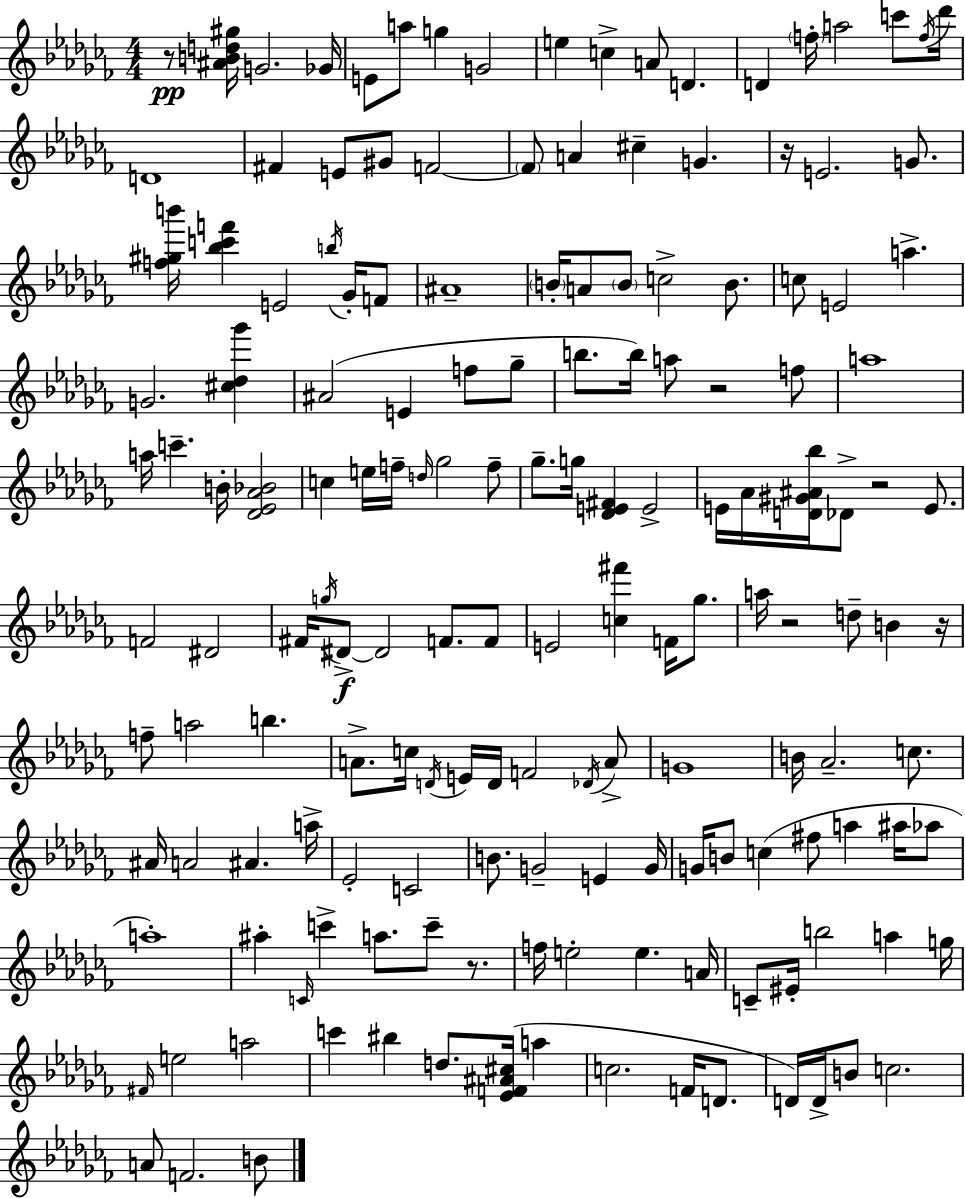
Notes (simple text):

R/e [A#4,B4,D5,G#5]/s G4/h. Gb4/s E4/e A5/e G5/q G4/h E5/q C5/q A4/e D4/q. D4/q F5/s A5/h C6/e {F5/s} Db6/s D4/w F#4/q E4/e G#4/e F4/h F4/e A4/q C#5/q G4/q. R/s E4/h. G4/e. [F5,G#5,B6]/s [Bb5,C6,F6]/q E4/h {B5/s} Gb4/s F4/e A#4/w B4/s A4/e B4/e C5/h B4/e. C5/e E4/h A5/q. G4/h. [C#5,Db5,Gb6]/q A#4/h E4/q F5/e Gb5/e B5/e. B5/s A5/e R/h F5/e A5/w A5/s C6/q. B4/s [Db4,Eb4,Ab4,Bb4]/h C5/q E5/s F5/s {D5/s} Gb5/h F5/e Gb5/e. G5/s [Db4,E4,F#4]/q E4/h E4/s Ab4/s [D4,G#4,A#4,Bb5]/s Db4/e R/h E4/e. F4/h D#4/h F#4/s {G5/s} D#4/e D#4/h F4/e. F4/e E4/h [C5,F#6]/q F4/s Gb5/e. A5/s R/h D5/e B4/q R/s F5/e A5/h B5/q. A4/e. C5/s {D4/s} E4/s D4/s F4/h {Db4/s} A4/e G4/w B4/s Ab4/h. C5/e. A#4/s A4/h A#4/q. A5/s Eb4/h C4/h B4/e. G4/h E4/q G4/s G4/s B4/e C5/q F#5/e A5/q A#5/s Ab5/e A5/w A#5/q {C4/s} C6/q A5/e. C6/e R/e. F5/s E5/h E5/q. A4/s C4/e E#4/s B5/h A5/q G5/s {F#4/s} E5/h A5/h C6/q B#5/q D5/e. [Eb4,F4,A#4,C#5]/s A5/q C5/h. F4/s D4/e. D4/s D4/s B4/e C5/h. A4/e F4/h. B4/e